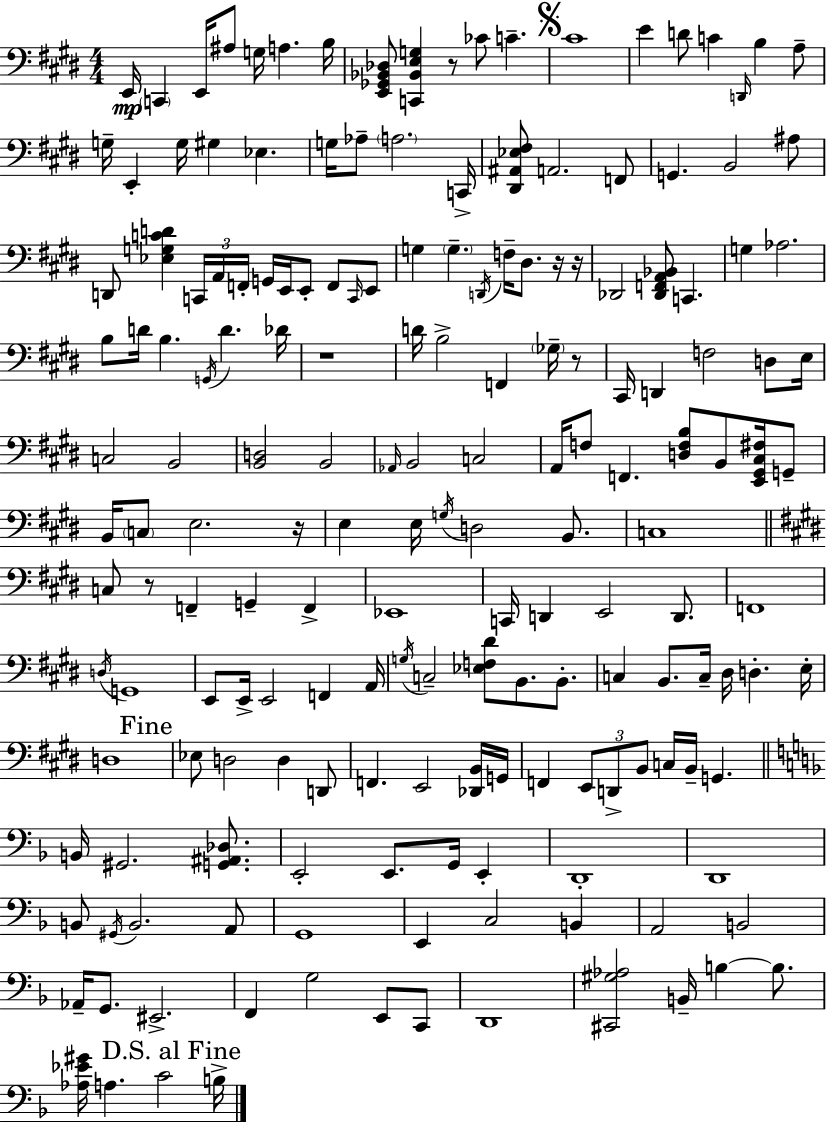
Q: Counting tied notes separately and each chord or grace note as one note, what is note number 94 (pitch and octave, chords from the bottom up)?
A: F2